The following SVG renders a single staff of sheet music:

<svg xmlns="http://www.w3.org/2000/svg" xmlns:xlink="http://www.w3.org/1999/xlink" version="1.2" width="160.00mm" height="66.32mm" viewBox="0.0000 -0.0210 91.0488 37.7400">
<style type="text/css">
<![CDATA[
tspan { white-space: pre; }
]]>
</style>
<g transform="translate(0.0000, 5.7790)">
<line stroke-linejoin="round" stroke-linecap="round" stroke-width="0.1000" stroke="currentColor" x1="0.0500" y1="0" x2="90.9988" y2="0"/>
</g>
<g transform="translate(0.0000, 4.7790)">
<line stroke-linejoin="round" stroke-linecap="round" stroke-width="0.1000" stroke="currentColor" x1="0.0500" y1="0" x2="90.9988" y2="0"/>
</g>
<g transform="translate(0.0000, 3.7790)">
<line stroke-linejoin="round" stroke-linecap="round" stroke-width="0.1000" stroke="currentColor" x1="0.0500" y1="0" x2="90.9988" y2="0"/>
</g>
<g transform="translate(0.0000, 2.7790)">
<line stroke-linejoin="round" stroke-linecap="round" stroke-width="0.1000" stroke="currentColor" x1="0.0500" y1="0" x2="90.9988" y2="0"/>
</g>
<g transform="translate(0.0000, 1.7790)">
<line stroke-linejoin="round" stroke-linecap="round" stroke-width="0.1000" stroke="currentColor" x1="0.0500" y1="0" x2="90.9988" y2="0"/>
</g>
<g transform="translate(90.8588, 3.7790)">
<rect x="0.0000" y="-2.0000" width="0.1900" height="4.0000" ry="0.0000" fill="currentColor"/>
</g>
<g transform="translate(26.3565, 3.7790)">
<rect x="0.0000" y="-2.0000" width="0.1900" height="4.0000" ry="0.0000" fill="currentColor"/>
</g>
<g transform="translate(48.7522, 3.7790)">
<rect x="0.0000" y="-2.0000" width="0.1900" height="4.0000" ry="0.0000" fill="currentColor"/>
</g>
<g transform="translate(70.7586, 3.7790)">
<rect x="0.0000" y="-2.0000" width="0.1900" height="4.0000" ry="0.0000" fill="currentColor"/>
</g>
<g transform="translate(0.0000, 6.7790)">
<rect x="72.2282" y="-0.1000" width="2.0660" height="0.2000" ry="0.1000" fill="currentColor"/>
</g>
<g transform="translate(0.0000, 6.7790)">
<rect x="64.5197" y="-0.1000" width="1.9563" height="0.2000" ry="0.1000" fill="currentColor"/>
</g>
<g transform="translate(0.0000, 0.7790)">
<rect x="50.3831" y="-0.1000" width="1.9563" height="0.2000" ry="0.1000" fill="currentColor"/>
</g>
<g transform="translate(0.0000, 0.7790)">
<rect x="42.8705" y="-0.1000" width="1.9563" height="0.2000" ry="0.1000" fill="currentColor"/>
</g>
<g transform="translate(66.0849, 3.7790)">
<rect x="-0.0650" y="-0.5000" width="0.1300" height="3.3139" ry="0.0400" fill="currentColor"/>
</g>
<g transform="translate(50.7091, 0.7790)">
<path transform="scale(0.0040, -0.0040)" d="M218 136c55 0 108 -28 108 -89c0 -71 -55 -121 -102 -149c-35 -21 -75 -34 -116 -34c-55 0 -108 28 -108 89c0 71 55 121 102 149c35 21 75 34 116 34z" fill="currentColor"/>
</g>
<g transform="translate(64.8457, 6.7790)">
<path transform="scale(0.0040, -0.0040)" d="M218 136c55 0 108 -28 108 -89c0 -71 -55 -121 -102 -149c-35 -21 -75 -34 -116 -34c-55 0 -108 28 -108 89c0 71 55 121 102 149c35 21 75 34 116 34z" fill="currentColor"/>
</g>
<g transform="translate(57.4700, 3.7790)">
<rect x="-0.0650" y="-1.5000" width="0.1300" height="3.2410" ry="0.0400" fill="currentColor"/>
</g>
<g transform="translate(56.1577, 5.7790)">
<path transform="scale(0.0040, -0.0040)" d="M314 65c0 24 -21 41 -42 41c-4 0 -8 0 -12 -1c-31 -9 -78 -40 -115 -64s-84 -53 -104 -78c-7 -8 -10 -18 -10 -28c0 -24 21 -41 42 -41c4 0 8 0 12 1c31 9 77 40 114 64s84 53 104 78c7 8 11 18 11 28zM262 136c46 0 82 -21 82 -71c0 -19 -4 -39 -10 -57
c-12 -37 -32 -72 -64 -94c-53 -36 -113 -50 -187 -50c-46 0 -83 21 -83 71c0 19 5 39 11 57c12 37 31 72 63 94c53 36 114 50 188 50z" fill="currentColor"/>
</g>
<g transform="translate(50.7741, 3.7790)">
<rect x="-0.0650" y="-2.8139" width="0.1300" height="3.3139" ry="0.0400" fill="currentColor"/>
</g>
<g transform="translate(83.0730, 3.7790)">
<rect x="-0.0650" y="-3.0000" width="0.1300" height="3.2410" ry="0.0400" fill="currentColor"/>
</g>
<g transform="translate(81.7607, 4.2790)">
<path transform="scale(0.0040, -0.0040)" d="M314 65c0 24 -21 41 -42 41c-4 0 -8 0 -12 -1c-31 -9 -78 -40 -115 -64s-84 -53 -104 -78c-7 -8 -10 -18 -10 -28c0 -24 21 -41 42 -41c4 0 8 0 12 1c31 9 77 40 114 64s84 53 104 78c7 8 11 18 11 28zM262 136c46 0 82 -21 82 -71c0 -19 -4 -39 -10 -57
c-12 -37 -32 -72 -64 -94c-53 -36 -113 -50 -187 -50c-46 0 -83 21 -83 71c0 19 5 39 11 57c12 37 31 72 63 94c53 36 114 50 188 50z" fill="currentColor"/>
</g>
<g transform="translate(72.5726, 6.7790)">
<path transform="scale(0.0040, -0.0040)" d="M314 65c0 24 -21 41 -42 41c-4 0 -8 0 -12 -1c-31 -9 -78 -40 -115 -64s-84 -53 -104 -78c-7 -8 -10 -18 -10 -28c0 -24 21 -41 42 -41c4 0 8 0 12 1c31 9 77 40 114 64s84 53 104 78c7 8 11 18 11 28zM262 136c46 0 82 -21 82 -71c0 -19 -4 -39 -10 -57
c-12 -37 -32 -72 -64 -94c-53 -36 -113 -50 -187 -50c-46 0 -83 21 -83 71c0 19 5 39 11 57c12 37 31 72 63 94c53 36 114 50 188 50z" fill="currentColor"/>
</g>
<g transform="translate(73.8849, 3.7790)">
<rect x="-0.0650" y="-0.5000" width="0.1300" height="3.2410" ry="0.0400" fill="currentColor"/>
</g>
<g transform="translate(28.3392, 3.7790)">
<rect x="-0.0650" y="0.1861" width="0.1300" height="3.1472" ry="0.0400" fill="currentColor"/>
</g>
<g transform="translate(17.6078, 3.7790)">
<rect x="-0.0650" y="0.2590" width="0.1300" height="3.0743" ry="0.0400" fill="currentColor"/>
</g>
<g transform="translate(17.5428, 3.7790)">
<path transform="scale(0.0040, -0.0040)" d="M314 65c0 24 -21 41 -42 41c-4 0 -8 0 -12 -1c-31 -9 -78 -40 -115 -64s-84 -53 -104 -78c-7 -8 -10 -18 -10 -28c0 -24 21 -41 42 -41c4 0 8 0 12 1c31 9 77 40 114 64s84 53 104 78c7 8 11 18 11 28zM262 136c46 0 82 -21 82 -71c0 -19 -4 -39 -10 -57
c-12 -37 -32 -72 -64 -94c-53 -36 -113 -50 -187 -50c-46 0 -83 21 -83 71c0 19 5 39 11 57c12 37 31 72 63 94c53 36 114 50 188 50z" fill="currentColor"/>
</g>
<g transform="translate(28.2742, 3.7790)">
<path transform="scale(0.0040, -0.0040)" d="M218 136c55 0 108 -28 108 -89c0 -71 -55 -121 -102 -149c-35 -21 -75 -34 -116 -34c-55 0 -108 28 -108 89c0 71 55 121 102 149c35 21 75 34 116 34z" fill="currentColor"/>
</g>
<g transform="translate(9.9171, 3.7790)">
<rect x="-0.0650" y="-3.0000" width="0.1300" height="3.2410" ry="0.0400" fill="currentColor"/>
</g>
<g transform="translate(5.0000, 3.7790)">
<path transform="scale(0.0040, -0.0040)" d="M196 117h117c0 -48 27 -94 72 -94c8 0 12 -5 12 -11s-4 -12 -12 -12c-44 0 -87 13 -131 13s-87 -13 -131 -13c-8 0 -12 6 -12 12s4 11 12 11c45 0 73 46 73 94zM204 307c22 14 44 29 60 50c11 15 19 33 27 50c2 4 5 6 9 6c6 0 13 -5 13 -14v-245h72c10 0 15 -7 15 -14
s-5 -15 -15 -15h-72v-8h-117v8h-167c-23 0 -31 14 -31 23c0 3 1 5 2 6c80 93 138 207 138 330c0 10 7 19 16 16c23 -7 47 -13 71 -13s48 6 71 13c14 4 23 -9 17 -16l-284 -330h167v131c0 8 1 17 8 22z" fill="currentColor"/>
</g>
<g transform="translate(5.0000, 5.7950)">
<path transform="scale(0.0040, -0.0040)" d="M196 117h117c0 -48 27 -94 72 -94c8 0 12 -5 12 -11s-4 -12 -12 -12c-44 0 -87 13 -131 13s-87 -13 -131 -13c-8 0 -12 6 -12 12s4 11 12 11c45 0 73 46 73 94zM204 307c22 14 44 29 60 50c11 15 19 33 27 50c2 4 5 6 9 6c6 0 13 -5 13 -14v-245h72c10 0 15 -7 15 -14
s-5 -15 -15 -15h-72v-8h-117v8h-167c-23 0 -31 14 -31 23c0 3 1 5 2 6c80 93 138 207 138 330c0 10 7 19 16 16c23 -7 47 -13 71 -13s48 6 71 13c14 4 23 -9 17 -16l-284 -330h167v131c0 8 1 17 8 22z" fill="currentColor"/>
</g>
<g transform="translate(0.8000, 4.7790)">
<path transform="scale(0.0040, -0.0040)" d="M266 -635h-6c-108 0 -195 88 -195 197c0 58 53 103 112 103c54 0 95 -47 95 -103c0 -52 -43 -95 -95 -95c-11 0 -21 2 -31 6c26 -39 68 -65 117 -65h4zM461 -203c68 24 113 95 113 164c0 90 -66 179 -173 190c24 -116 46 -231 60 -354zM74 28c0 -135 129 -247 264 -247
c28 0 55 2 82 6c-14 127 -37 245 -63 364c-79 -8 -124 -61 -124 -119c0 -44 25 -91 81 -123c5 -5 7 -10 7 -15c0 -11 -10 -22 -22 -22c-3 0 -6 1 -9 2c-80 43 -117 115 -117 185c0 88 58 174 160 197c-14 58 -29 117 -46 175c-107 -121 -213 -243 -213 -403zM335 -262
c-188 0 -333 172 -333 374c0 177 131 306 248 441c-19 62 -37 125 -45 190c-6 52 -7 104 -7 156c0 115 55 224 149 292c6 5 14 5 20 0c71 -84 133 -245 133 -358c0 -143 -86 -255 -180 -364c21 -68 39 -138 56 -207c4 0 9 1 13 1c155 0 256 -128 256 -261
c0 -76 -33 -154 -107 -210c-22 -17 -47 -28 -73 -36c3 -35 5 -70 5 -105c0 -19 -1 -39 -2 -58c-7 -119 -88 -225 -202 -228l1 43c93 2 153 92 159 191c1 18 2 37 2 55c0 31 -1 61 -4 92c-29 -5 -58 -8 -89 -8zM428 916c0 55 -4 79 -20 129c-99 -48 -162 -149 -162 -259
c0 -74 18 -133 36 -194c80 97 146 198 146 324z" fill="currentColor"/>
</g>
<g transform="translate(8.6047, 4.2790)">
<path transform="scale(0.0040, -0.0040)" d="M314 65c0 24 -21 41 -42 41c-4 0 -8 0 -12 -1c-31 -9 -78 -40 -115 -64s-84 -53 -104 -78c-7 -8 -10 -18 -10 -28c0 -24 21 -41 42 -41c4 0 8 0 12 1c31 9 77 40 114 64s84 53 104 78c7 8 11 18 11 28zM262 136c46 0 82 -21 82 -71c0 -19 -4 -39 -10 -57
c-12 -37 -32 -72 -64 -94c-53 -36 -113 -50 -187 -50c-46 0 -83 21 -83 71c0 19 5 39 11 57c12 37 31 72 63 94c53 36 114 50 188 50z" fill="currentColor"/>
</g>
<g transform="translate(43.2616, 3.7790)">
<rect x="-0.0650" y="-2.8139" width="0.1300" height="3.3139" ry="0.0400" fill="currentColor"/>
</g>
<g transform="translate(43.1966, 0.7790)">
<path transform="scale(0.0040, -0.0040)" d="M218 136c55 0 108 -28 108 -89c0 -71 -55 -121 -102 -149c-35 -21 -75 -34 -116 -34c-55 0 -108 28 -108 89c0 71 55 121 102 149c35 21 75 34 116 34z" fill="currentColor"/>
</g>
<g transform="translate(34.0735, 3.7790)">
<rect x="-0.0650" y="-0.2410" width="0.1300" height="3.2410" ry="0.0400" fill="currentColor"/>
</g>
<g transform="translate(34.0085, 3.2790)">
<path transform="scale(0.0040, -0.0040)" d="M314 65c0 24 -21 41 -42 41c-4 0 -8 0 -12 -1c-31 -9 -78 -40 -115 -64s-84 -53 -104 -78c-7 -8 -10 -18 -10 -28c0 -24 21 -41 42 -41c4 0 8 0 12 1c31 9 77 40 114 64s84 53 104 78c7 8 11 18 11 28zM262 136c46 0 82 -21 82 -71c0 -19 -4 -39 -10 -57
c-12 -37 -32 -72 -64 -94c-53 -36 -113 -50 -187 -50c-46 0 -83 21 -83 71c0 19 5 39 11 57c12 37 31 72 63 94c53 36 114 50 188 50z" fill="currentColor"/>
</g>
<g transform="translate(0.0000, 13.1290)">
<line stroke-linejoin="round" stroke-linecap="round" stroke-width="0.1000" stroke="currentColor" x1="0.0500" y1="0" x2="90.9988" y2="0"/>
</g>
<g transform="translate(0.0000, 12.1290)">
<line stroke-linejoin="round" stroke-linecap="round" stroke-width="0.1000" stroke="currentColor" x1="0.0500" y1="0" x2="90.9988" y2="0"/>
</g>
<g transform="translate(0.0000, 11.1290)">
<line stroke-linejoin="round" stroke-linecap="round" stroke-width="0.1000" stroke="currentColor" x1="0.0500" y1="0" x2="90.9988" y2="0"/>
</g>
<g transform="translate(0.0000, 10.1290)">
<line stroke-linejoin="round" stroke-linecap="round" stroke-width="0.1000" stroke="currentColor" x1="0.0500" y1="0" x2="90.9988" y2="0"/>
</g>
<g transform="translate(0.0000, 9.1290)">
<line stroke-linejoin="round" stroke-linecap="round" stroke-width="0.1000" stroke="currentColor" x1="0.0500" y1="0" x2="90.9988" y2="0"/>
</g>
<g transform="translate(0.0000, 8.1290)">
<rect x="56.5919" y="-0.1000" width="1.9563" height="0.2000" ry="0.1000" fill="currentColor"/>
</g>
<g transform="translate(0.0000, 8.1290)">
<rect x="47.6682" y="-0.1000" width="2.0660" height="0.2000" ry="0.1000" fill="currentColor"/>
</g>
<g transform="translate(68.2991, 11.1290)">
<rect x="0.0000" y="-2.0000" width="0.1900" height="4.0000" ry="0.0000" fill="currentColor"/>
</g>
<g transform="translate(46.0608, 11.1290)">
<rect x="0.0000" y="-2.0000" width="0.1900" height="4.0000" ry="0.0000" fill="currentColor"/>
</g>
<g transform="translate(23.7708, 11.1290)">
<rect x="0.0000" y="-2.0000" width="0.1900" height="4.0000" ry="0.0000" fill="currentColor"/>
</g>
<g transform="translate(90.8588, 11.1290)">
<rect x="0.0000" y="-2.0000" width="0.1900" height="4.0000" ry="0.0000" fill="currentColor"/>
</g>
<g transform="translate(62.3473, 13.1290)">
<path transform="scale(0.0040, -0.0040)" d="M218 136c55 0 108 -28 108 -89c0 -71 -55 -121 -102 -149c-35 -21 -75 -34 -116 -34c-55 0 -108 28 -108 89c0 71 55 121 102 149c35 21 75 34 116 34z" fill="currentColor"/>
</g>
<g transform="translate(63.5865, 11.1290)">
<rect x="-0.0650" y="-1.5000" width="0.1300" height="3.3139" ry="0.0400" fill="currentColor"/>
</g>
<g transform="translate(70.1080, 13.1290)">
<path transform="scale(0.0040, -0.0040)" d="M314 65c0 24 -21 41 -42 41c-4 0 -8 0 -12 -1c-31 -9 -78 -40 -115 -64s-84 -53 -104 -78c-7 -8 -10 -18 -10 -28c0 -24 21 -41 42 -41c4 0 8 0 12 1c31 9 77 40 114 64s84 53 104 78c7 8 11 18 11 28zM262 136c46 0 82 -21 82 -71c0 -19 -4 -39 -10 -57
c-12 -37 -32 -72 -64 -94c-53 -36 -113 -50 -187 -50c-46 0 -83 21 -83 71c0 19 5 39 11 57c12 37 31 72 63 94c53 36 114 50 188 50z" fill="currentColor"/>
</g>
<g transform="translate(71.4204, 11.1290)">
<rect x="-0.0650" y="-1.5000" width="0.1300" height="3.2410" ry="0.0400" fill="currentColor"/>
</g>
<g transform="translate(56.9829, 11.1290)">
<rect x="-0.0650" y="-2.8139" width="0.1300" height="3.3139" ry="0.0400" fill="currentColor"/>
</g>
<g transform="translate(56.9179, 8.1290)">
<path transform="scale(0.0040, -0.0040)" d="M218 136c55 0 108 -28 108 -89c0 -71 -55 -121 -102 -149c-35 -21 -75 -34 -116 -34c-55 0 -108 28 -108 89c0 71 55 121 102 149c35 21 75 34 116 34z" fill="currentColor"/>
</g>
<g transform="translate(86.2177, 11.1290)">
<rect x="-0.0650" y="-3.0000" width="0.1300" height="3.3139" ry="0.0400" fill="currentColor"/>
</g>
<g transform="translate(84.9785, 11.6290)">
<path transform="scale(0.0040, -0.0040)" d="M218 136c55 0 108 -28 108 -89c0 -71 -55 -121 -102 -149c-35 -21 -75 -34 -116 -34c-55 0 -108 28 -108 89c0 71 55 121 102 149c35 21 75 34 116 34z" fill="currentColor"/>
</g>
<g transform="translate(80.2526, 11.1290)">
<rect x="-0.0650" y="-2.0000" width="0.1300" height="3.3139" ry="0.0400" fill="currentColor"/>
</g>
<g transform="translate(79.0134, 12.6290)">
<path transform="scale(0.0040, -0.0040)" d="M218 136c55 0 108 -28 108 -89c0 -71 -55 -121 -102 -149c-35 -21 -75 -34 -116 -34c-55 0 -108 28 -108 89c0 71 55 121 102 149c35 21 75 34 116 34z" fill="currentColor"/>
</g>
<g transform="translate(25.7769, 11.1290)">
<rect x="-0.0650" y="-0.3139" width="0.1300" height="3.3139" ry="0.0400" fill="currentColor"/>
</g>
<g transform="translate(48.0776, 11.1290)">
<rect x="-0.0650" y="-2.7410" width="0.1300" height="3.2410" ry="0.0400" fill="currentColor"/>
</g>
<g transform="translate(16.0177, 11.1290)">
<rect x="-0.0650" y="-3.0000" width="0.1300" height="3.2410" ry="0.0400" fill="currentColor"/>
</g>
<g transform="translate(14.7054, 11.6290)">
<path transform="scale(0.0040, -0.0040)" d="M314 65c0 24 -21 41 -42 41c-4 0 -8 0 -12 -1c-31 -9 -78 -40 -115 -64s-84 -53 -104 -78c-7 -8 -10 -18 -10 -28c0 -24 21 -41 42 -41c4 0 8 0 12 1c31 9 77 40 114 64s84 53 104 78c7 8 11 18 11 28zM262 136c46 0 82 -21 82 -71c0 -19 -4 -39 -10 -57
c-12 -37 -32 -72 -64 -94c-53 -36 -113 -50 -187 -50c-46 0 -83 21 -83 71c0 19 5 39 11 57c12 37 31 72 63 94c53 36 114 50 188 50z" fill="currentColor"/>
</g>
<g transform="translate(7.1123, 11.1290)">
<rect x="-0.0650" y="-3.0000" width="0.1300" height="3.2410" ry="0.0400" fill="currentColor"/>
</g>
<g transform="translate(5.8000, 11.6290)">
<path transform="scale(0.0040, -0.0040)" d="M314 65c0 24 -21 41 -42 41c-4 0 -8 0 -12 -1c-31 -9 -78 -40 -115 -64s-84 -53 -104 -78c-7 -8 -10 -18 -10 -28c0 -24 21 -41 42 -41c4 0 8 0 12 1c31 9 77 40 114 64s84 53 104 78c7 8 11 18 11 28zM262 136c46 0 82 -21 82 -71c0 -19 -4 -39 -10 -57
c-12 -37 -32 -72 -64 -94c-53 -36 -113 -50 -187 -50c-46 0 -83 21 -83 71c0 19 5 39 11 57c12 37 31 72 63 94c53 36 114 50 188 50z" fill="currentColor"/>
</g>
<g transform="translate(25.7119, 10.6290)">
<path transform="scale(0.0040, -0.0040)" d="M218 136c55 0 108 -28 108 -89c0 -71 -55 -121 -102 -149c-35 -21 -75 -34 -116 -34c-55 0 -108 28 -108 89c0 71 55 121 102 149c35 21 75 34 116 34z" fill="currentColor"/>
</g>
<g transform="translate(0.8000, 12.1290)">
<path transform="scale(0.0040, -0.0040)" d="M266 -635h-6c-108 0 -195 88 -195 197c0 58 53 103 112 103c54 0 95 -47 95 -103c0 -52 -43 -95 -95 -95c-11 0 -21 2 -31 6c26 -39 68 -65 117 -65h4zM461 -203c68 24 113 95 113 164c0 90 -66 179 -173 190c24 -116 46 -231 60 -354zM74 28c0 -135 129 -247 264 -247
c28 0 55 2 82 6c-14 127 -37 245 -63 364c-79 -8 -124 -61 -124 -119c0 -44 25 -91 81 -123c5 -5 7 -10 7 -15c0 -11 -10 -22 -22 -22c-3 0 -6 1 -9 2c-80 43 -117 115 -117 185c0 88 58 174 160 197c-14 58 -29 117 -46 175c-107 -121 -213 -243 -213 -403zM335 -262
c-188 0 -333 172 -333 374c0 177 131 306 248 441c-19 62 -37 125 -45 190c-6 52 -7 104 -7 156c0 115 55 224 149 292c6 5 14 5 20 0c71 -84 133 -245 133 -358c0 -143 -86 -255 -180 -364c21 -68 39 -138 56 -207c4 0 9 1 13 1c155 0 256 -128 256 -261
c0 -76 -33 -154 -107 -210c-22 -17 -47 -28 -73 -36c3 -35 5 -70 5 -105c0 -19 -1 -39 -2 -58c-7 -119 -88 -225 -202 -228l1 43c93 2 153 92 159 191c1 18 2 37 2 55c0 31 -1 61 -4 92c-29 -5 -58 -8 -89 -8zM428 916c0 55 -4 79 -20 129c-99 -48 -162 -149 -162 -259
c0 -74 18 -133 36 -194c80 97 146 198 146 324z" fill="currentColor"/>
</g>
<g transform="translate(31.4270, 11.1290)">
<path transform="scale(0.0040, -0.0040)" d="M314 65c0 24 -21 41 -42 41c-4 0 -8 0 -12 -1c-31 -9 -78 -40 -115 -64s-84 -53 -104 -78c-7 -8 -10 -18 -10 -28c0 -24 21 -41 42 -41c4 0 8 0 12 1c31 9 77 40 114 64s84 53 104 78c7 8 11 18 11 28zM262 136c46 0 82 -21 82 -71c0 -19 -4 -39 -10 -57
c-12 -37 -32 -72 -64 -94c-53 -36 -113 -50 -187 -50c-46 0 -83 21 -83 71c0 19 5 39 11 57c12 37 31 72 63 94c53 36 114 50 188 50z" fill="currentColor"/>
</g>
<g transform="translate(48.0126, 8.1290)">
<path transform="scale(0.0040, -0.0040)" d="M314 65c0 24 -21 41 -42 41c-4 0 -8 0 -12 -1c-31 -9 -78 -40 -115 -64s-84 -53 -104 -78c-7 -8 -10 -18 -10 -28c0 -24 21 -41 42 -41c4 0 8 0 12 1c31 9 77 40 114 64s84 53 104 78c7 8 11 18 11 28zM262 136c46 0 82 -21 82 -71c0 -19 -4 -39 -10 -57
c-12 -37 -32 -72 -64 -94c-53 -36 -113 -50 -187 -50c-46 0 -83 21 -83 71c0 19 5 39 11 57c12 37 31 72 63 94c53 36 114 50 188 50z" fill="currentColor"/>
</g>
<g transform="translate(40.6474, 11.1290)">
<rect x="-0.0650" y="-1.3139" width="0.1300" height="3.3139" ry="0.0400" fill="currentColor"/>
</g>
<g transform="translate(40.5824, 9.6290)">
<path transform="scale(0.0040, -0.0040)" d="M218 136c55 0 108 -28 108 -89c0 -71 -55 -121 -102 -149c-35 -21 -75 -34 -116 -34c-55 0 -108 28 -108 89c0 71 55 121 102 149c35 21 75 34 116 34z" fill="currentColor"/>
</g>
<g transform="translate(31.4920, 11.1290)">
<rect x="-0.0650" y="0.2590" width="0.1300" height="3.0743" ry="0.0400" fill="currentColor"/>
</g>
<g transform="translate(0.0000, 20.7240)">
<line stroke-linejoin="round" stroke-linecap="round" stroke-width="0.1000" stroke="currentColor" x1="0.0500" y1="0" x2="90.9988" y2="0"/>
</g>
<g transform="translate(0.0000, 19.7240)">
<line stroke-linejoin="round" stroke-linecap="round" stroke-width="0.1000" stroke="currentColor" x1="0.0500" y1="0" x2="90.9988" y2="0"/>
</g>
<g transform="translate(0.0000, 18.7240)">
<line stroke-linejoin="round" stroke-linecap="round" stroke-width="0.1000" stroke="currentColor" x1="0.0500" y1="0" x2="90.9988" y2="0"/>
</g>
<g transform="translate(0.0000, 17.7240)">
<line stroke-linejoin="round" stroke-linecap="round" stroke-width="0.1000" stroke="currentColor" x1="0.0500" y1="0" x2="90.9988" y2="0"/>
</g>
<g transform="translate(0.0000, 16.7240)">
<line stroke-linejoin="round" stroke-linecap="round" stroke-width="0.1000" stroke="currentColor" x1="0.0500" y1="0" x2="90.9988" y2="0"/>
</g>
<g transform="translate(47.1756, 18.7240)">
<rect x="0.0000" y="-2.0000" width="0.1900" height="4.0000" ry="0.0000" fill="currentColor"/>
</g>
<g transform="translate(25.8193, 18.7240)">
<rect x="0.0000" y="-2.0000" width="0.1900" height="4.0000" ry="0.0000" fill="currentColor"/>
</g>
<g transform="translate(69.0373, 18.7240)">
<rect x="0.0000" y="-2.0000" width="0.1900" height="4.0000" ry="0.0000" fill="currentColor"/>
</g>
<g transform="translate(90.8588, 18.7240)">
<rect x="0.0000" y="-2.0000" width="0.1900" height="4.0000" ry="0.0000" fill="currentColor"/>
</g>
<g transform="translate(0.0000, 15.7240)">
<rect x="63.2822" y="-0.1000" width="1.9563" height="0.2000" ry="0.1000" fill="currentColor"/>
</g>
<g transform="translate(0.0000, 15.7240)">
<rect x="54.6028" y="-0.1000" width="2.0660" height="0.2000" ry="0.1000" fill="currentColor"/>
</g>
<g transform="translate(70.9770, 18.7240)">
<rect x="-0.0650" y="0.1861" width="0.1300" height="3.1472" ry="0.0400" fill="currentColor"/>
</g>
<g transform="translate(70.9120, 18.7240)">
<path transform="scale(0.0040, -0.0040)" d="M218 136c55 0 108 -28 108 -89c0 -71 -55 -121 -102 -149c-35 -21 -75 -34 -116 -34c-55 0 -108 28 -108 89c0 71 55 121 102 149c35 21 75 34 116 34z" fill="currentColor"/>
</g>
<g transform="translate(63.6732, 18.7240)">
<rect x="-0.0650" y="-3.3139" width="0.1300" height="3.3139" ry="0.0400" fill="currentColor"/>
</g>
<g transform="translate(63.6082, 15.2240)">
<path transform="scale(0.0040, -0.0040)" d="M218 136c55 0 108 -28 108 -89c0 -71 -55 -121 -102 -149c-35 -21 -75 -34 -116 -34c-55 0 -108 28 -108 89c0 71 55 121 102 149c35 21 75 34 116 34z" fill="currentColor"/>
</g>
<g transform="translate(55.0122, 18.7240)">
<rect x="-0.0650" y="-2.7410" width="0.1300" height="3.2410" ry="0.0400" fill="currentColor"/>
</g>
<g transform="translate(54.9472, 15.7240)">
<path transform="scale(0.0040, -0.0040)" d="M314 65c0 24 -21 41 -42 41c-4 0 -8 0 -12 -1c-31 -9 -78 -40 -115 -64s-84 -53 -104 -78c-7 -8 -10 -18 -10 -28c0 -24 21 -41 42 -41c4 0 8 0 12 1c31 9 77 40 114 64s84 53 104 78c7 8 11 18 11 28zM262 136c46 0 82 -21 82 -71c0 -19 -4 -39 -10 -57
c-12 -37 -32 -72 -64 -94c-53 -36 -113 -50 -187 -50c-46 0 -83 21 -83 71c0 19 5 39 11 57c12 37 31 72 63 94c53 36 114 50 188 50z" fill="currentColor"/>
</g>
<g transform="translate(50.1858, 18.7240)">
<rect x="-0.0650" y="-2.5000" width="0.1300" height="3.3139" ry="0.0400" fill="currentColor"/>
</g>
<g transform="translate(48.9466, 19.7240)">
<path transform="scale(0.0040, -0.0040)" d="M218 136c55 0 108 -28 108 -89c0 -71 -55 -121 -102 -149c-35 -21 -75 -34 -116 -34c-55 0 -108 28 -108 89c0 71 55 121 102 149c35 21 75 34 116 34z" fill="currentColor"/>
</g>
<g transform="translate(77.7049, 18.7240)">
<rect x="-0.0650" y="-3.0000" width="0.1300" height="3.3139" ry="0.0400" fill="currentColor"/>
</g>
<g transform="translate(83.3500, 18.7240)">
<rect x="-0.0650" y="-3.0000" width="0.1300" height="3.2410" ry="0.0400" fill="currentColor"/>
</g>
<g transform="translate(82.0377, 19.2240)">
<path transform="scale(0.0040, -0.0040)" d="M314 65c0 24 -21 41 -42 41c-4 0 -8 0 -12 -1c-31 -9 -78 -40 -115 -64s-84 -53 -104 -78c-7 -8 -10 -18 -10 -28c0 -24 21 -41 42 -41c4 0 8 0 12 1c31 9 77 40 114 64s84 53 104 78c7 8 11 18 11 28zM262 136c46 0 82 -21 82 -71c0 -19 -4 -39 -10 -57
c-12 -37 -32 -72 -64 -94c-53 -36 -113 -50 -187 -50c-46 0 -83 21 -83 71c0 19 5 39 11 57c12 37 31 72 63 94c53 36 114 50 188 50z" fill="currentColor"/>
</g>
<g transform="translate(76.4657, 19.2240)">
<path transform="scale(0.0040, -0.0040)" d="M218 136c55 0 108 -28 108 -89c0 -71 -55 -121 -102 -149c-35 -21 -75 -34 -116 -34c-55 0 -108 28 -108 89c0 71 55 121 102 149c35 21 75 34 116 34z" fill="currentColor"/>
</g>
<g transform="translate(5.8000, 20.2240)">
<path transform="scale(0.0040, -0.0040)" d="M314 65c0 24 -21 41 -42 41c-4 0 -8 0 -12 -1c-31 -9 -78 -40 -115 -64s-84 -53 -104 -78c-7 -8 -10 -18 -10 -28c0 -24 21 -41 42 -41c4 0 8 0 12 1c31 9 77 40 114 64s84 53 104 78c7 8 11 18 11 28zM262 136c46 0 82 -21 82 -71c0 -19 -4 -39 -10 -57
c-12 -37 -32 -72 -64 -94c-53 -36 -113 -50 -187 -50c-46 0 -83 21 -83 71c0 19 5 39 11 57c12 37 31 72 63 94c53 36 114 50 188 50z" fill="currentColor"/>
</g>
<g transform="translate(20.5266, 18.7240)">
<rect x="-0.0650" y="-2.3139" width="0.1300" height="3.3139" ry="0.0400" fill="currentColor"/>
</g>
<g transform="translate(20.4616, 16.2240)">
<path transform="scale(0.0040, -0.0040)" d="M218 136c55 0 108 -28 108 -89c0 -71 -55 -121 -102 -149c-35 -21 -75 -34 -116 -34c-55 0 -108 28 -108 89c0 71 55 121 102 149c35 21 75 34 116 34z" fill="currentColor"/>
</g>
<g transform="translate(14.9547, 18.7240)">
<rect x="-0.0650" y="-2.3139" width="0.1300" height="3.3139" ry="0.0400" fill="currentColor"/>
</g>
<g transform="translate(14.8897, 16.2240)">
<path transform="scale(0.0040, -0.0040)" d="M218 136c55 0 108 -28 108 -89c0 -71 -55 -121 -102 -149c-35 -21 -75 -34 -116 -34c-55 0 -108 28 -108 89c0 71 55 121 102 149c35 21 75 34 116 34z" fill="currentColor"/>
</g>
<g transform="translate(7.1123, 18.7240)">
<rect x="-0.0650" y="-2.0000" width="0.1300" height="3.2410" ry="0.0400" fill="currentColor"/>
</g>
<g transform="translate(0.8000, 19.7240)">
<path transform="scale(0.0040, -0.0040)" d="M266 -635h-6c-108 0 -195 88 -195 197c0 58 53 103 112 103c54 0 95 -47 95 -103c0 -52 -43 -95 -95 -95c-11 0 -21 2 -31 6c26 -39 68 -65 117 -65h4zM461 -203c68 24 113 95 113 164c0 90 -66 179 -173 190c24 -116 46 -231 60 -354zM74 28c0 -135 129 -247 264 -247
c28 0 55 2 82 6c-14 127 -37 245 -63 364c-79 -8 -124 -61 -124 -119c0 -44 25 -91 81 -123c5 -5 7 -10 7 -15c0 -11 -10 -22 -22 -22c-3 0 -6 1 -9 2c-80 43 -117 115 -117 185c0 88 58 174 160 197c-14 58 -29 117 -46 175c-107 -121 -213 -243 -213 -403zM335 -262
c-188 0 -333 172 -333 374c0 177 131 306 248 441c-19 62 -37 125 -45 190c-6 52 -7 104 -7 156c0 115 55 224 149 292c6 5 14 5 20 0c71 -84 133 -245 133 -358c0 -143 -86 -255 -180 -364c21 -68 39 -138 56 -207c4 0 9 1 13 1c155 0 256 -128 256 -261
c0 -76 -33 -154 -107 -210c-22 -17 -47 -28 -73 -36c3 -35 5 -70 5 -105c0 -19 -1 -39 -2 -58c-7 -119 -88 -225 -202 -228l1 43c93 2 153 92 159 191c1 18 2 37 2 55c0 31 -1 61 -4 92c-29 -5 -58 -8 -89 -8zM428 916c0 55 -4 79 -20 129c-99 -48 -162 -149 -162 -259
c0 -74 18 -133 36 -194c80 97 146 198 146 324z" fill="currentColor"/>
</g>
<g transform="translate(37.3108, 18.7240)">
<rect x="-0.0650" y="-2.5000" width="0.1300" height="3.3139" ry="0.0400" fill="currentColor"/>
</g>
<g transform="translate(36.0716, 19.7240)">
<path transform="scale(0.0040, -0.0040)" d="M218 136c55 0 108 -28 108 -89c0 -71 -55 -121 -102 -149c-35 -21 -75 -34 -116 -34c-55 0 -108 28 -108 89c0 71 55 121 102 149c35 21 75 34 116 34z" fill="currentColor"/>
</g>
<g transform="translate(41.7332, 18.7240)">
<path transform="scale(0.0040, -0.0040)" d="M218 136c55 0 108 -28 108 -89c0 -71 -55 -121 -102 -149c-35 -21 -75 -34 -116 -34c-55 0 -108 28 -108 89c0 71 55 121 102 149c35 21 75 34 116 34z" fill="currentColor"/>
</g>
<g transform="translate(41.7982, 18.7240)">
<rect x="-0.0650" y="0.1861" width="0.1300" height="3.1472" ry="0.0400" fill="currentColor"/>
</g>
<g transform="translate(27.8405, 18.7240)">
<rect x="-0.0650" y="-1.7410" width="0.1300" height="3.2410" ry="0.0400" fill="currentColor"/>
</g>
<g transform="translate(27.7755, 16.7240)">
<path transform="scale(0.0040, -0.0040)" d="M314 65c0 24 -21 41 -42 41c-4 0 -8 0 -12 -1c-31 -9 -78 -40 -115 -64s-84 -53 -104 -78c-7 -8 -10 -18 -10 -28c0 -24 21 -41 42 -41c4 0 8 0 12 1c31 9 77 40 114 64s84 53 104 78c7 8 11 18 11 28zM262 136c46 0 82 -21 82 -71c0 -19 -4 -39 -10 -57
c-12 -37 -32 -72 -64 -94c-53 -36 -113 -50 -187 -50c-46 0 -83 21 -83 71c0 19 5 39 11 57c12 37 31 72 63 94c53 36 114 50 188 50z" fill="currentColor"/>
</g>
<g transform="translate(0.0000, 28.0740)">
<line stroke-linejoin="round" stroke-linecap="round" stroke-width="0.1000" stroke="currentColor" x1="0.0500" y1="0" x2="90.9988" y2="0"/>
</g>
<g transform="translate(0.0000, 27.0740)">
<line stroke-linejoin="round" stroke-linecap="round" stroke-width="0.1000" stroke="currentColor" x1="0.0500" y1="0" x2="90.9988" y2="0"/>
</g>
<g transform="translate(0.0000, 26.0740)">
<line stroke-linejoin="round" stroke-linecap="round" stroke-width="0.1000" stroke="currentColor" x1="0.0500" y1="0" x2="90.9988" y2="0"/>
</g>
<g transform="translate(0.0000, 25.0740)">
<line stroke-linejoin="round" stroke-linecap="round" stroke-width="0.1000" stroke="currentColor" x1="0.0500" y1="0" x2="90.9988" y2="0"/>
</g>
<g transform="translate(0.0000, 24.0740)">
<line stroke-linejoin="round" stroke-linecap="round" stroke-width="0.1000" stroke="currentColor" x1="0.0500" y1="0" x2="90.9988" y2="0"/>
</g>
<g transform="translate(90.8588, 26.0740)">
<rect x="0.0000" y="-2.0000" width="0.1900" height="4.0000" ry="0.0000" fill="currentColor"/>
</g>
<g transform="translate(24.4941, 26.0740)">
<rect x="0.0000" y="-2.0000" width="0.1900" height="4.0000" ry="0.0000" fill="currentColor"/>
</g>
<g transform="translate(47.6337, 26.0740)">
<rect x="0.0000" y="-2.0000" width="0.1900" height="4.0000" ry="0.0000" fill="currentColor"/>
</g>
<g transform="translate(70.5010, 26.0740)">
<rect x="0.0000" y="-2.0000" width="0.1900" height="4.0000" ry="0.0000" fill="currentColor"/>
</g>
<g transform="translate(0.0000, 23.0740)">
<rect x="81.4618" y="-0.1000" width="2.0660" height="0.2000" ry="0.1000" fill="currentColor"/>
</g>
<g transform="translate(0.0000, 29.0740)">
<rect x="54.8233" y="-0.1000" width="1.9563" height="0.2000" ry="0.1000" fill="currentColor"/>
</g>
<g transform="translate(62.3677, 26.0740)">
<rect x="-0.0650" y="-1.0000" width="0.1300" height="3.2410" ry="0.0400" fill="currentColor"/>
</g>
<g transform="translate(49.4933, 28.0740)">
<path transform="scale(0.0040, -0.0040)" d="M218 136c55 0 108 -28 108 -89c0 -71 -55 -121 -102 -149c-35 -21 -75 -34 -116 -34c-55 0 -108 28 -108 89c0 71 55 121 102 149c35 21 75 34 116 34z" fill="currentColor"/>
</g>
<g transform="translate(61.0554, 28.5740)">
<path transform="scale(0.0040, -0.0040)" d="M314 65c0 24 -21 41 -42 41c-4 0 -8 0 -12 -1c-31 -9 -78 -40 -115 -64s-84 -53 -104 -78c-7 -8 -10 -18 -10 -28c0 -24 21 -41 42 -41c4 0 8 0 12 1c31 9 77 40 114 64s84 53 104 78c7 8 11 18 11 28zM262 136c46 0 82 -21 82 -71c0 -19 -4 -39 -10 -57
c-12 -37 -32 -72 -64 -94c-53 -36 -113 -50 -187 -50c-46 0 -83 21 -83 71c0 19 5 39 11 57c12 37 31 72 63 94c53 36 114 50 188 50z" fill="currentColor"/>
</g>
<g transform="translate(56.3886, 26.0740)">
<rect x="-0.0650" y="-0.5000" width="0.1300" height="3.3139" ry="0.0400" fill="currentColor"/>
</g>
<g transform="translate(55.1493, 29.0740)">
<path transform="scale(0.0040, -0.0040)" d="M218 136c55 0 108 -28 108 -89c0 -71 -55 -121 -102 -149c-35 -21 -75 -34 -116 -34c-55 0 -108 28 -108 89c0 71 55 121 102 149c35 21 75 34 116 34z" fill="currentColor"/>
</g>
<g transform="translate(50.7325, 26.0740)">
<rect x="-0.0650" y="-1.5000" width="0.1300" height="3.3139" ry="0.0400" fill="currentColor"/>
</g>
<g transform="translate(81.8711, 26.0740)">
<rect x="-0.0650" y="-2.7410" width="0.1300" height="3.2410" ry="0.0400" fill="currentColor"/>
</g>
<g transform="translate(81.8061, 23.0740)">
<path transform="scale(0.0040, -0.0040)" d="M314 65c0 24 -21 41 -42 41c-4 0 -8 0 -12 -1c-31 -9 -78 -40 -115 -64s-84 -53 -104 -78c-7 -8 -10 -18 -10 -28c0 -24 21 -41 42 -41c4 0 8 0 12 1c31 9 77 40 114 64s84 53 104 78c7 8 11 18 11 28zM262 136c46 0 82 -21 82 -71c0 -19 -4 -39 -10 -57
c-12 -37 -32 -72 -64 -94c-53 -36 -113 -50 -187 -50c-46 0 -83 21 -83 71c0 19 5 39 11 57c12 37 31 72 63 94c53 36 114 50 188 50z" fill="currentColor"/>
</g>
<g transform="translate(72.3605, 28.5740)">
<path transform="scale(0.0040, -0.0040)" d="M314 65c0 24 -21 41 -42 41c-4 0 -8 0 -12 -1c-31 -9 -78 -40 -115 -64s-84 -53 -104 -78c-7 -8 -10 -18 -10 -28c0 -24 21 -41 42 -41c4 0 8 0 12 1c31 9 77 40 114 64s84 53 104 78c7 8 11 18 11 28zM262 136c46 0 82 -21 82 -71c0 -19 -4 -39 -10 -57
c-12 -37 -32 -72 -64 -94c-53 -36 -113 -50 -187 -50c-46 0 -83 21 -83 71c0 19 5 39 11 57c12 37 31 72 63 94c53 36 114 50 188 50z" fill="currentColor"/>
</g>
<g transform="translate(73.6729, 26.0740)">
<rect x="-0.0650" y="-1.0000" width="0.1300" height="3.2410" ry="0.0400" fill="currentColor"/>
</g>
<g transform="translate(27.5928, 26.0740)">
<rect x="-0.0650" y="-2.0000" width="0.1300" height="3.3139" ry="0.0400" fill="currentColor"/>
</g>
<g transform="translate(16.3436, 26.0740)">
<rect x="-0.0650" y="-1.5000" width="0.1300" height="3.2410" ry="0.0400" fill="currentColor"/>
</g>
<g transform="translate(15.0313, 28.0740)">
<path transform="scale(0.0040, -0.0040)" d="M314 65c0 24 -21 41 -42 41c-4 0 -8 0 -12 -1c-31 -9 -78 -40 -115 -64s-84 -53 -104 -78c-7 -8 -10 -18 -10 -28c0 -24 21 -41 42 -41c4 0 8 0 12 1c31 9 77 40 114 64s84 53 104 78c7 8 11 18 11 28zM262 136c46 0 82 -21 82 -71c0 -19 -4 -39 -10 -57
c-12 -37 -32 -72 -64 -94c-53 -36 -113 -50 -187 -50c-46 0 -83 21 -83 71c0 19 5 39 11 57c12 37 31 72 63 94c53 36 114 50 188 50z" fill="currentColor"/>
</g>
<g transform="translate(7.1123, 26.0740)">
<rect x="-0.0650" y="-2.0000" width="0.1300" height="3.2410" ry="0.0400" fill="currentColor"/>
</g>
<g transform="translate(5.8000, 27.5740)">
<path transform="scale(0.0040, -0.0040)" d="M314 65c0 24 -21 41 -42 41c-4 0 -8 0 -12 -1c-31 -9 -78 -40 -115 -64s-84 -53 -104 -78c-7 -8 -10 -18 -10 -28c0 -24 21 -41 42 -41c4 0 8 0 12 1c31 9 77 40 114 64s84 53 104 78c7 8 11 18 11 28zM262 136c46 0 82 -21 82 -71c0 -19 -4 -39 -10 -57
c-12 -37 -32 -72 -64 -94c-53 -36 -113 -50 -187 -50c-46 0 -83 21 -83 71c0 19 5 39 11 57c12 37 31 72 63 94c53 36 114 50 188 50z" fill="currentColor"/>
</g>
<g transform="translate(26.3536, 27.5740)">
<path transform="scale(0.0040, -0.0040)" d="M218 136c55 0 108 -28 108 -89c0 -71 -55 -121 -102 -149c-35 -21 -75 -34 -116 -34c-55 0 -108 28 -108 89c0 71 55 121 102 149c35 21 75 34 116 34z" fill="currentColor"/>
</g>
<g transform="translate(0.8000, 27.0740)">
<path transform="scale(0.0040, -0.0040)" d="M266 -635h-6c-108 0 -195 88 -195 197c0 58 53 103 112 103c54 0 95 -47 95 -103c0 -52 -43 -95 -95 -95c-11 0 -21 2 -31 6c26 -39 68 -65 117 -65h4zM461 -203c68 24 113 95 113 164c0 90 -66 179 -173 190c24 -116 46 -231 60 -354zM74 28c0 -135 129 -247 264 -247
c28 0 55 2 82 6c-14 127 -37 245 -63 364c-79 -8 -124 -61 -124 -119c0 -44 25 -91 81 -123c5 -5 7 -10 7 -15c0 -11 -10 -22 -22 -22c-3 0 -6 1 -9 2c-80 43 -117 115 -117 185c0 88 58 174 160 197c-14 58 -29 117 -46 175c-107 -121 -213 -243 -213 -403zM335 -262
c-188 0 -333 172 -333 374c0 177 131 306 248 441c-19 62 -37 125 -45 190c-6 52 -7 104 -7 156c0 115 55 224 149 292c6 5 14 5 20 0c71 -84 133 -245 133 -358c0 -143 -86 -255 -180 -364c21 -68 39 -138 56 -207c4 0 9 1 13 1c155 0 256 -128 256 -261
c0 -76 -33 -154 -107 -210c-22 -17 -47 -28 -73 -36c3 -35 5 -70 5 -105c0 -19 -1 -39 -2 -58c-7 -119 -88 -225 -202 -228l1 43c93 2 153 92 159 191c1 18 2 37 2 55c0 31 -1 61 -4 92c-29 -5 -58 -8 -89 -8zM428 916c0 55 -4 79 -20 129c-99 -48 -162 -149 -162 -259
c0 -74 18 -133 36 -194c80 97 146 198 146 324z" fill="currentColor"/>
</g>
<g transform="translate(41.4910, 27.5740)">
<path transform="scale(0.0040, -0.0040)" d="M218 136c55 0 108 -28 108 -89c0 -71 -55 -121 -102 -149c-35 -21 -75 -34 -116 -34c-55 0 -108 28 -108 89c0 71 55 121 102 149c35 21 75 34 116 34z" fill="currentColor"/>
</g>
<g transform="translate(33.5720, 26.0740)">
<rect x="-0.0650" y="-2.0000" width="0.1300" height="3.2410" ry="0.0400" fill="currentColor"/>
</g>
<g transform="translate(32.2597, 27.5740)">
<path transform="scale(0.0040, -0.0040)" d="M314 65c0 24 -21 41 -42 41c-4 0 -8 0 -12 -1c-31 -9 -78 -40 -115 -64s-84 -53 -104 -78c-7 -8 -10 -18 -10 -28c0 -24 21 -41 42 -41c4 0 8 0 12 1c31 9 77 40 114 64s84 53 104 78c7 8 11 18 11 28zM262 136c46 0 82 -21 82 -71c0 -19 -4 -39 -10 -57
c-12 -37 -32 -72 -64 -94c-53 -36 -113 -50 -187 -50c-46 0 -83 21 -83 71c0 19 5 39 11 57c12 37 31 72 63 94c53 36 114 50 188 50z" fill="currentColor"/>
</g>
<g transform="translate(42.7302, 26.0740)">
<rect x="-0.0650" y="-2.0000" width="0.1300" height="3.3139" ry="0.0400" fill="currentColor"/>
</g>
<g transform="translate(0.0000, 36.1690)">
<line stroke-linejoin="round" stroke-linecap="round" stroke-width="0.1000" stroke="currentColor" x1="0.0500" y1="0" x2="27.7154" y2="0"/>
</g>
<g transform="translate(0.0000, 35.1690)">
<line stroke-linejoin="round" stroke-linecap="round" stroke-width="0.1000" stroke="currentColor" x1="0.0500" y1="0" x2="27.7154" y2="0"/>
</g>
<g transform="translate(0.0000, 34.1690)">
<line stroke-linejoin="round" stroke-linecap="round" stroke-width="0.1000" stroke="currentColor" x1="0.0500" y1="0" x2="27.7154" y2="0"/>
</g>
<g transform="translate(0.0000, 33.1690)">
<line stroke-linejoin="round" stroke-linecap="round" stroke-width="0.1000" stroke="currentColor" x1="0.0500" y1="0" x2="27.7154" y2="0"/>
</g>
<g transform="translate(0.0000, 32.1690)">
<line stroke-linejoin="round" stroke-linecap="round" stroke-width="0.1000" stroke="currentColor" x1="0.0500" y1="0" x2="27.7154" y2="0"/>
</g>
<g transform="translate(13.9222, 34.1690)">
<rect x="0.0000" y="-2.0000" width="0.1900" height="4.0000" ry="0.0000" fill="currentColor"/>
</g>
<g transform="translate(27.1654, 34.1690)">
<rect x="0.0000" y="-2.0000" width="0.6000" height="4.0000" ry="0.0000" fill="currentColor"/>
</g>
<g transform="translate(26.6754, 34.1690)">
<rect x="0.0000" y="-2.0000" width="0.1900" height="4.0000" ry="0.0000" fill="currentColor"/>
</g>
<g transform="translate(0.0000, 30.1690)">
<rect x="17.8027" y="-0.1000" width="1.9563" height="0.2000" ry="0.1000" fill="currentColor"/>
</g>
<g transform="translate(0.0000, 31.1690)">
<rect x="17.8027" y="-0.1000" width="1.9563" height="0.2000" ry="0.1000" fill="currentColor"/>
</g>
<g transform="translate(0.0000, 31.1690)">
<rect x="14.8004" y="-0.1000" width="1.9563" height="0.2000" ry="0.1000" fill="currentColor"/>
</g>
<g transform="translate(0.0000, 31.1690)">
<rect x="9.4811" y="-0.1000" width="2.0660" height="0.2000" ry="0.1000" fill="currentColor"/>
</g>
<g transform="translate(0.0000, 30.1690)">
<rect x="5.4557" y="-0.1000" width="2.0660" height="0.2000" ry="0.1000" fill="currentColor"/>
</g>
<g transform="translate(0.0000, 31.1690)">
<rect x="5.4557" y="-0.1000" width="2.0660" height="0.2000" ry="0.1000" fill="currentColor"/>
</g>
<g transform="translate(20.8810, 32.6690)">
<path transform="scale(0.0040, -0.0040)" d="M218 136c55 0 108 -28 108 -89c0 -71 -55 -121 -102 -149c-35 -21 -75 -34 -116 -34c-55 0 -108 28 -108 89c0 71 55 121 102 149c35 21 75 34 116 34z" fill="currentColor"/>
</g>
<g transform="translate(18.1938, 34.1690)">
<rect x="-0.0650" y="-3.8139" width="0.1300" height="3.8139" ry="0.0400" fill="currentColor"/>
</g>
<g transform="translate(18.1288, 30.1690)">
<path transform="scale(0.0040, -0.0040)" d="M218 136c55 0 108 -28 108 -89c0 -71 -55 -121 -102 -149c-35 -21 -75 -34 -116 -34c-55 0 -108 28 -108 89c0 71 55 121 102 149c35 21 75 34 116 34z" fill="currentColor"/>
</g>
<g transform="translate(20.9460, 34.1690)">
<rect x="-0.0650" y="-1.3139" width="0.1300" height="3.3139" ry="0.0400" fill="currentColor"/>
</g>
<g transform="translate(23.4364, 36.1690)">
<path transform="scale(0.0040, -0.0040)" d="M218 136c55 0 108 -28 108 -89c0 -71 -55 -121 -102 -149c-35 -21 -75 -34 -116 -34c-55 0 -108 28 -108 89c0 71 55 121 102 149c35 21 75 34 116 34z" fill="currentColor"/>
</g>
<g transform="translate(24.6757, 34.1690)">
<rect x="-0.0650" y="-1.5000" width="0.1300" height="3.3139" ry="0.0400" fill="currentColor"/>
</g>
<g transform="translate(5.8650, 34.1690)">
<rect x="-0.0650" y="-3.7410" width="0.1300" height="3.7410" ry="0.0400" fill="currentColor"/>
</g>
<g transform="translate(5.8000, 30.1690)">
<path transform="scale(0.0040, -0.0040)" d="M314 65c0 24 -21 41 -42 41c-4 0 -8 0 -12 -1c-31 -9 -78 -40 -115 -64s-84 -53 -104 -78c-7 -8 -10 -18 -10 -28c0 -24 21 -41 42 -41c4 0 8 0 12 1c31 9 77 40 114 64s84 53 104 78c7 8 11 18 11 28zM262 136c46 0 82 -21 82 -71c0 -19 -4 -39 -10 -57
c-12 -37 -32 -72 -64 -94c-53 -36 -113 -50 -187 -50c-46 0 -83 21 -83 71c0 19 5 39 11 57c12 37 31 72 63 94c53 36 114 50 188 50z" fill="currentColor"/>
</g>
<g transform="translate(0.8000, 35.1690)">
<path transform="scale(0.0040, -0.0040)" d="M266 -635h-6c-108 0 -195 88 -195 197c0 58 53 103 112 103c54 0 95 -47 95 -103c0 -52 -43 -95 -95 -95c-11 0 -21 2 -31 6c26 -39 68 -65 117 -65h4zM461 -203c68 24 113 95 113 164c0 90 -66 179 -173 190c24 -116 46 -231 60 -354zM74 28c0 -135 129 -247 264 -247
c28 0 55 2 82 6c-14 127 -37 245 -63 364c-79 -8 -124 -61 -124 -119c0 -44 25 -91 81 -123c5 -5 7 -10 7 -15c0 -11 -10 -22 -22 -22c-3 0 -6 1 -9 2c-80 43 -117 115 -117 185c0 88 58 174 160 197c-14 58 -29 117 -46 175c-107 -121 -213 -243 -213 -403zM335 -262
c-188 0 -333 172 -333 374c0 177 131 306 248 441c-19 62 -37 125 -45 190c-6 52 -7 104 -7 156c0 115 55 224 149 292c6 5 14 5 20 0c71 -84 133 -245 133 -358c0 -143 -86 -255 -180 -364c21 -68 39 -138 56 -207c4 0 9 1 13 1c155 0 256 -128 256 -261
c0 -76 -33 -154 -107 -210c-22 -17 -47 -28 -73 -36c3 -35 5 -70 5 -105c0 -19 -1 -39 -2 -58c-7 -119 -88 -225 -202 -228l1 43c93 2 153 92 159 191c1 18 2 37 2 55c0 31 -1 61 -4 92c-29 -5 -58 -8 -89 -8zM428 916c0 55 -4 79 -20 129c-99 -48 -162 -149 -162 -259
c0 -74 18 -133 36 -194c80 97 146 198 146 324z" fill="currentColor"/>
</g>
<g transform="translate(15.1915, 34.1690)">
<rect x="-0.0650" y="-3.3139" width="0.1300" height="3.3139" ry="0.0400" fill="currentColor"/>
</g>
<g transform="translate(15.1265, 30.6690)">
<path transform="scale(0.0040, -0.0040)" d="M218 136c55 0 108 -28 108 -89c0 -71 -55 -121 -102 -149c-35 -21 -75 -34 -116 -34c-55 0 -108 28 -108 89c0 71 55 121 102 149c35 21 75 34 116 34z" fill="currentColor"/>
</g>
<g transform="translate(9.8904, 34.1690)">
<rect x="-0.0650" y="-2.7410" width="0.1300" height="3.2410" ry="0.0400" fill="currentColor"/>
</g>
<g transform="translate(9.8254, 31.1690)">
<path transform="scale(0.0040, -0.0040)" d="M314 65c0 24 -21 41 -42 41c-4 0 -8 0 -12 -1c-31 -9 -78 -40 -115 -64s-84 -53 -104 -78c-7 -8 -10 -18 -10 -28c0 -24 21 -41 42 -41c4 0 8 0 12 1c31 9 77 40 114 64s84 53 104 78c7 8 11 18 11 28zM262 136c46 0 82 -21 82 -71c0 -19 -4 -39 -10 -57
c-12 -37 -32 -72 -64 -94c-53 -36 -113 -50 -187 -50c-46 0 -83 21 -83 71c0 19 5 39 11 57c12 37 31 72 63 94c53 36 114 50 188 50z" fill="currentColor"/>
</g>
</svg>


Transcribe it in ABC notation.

X:1
T:
M:4/4
L:1/8
K:C
A4 B4 | B2 c4 a2 | a2 E4 C2 | C4 A4 |
A4 A4 | c2 B4 e2 | a4 a2 E2 | E4 F2 A2 |
F4 g2 g2 | f4 G2 B2 | G2 a4 b2 | B2 A2 A4 |
F4 E4 | F2 F4 F2 | E2 C2 D4 | D4 a4 |
c'4 a4 | b2 c'2 e2 E2 |]